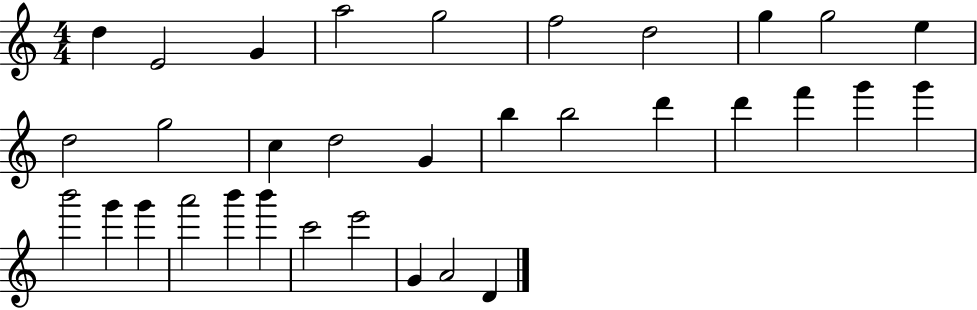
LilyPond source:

{
  \clef treble
  \numericTimeSignature
  \time 4/4
  \key c \major
  d''4 e'2 g'4 | a''2 g''2 | f''2 d''2 | g''4 g''2 e''4 | \break d''2 g''2 | c''4 d''2 g'4 | b''4 b''2 d'''4 | d'''4 f'''4 g'''4 g'''4 | \break b'''2 g'''4 g'''4 | a'''2 b'''4 b'''4 | c'''2 e'''2 | g'4 a'2 d'4 | \break \bar "|."
}